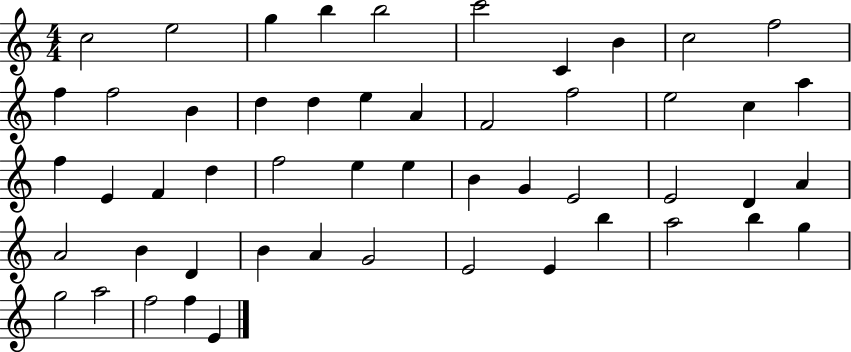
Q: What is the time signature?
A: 4/4